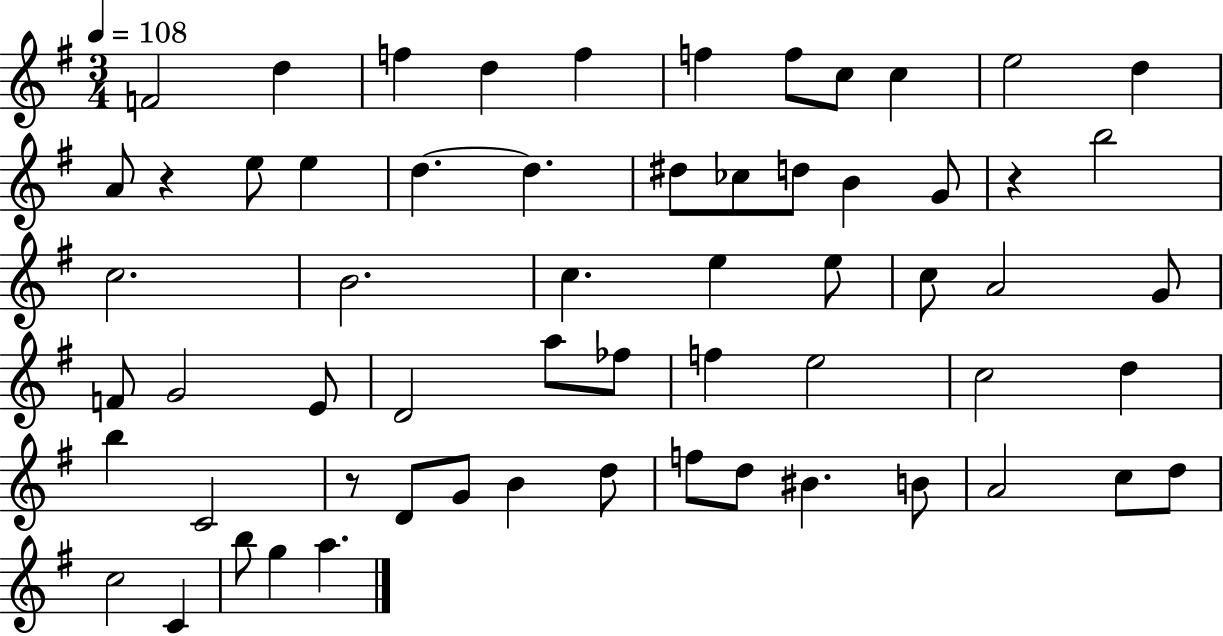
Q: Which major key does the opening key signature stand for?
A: G major